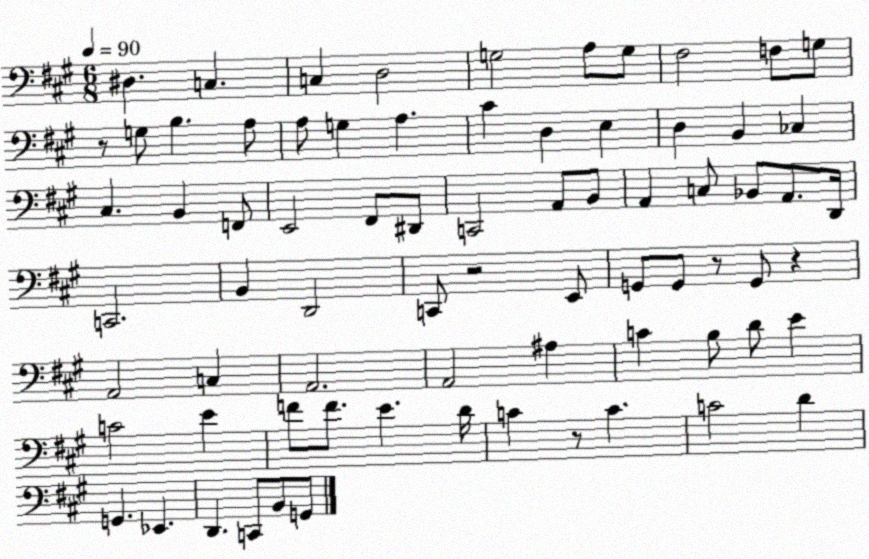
X:1
T:
M:6/8
L:1/8
Q:1/4=90
K:A clef=bass
^D,3 =C,3 | =C,2 D,4 | =G,4 A, =G, | F,4 =F, =G, |
z =G, B,3 A, | A, =G,2 A,3 | C2 D,2 E,2 | D,2 B,,2 _C,2 |
C,3 B,,2 =F,, | E,,4 F,, ^D,, | =C,,4 A,, B,, | A,,2 =C, _B,, A,,3/2 D,,/2 |
=C,,6 | B,,2 D,,4 | =C,, z4 E,, | =G,, =G,, z =G,, z2 |
A,,4 =C,2 | A,,6 | A,,4 ^A,2 | =C2 B, D E2 |
=C4 E2 | =F =F3/2 E3 D/2 | =C2 z =C3 | =C4 D2 |
=G,,3 _E,,3 | D,,3 =C,, B,, =G,, |]